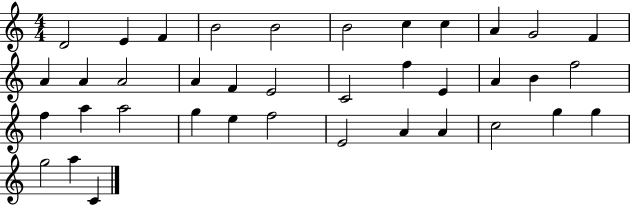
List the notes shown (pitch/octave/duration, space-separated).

D4/h E4/q F4/q B4/h B4/h B4/h C5/q C5/q A4/q G4/h F4/q A4/q A4/q A4/h A4/q F4/q E4/h C4/h F5/q E4/q A4/q B4/q F5/h F5/q A5/q A5/h G5/q E5/q F5/h E4/h A4/q A4/q C5/h G5/q G5/q G5/h A5/q C4/q